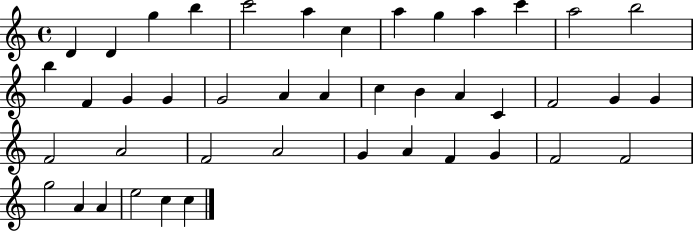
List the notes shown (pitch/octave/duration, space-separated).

D4/q D4/q G5/q B5/q C6/h A5/q C5/q A5/q G5/q A5/q C6/q A5/h B5/h B5/q F4/q G4/q G4/q G4/h A4/q A4/q C5/q B4/q A4/q C4/q F4/h G4/q G4/q F4/h A4/h F4/h A4/h G4/q A4/q F4/q G4/q F4/h F4/h G5/h A4/q A4/q E5/h C5/q C5/q